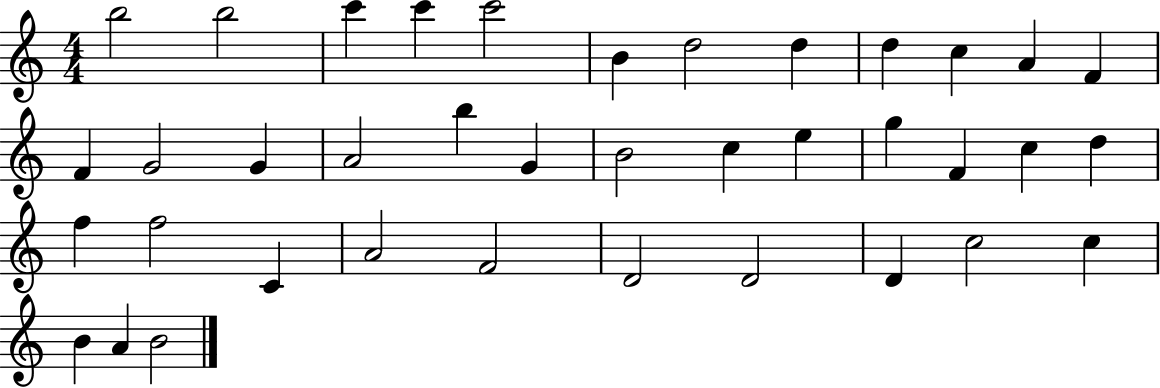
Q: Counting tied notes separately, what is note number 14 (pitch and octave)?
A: G4